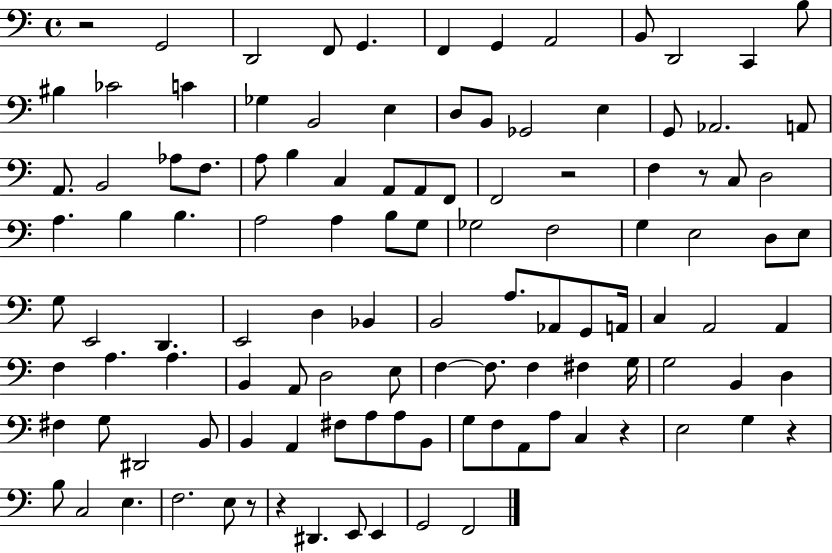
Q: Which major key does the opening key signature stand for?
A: C major